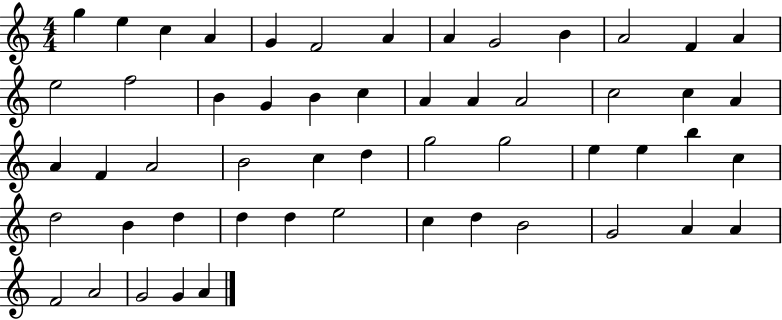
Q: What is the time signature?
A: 4/4